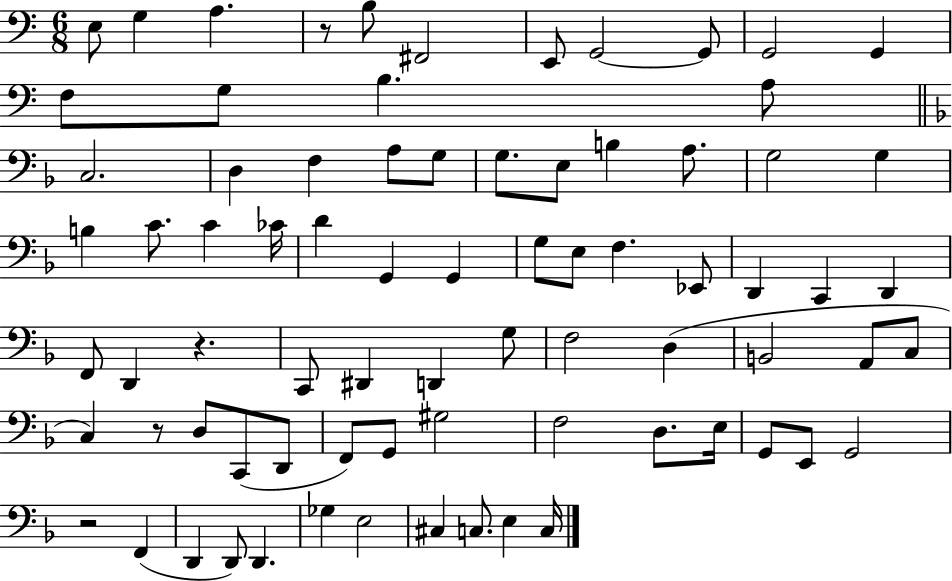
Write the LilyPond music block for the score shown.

{
  \clef bass
  \numericTimeSignature
  \time 6/8
  \key c \major
  e8 g4 a4. | r8 b8 fis,2 | e,8 g,2~ g,8 | g,2 g,4 | \break f8 g8 b4. a8 | \bar "||" \break \key d \minor c2. | d4 f4 a8 g8 | g8. e8 b4 a8. | g2 g4 | \break b4 c'8. c'4 ces'16 | d'4 g,4 g,4 | g8 e8 f4. ees,8 | d,4 c,4 d,4 | \break f,8 d,4 r4. | c,8 dis,4 d,4 g8 | f2 d4( | b,2 a,8 c8 | \break c4) r8 d8 c,8( d,8 | f,8) g,8 gis2 | f2 d8. e16 | g,8 e,8 g,2 | \break r2 f,4( | d,4 d,8) d,4. | ges4 e2 | cis4 c8. e4 c16 | \break \bar "|."
}